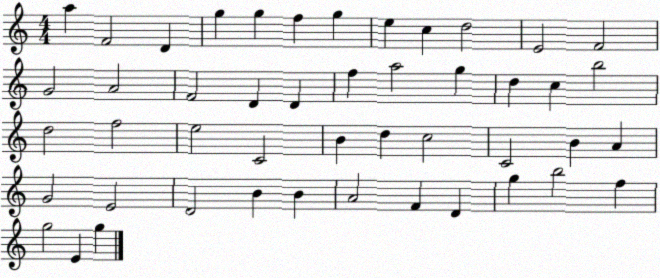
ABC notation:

X:1
T:
M:4/4
L:1/8
K:C
a2 F4 D2 | g2 g2 f2 g2 | e2 c2 d4 | E4 F4 |
G4 A4 | F4 D2 D2 | f2 a4 g2 | d2 c2 b4 |
d4 f4 | e4 C4 | B2 d2 c4 | C4 B2 A2 |
G4 E4 | D4 B2 B2 | A4 F2 D2 | g2 b4 f2 |
g4 E2 g2 |]